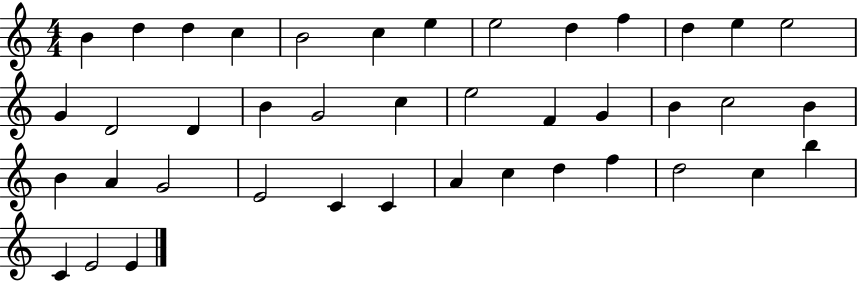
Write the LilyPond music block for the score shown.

{
  \clef treble
  \numericTimeSignature
  \time 4/4
  \key c \major
  b'4 d''4 d''4 c''4 | b'2 c''4 e''4 | e''2 d''4 f''4 | d''4 e''4 e''2 | \break g'4 d'2 d'4 | b'4 g'2 c''4 | e''2 f'4 g'4 | b'4 c''2 b'4 | \break b'4 a'4 g'2 | e'2 c'4 c'4 | a'4 c''4 d''4 f''4 | d''2 c''4 b''4 | \break c'4 e'2 e'4 | \bar "|."
}